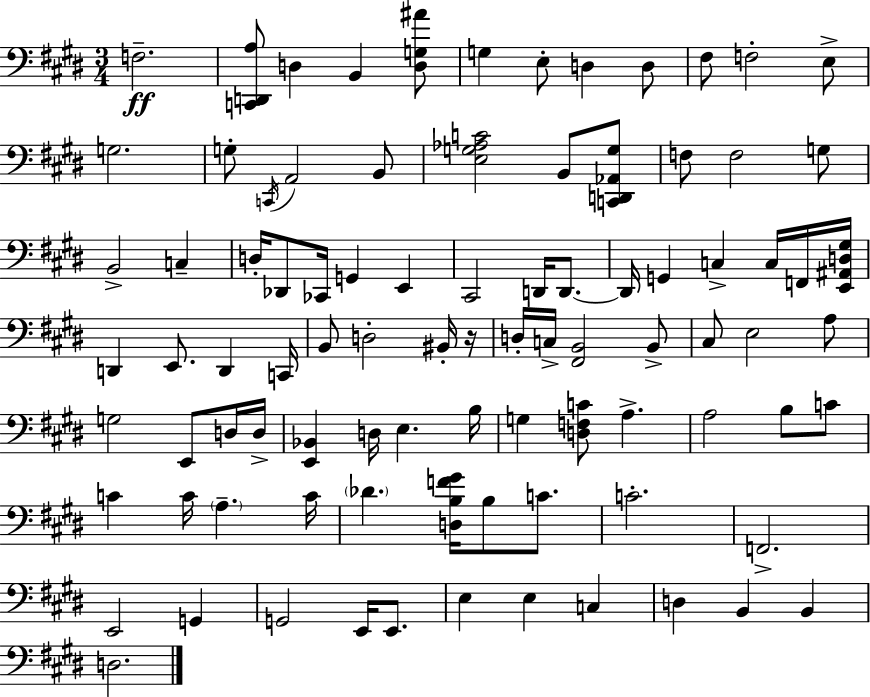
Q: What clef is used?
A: bass